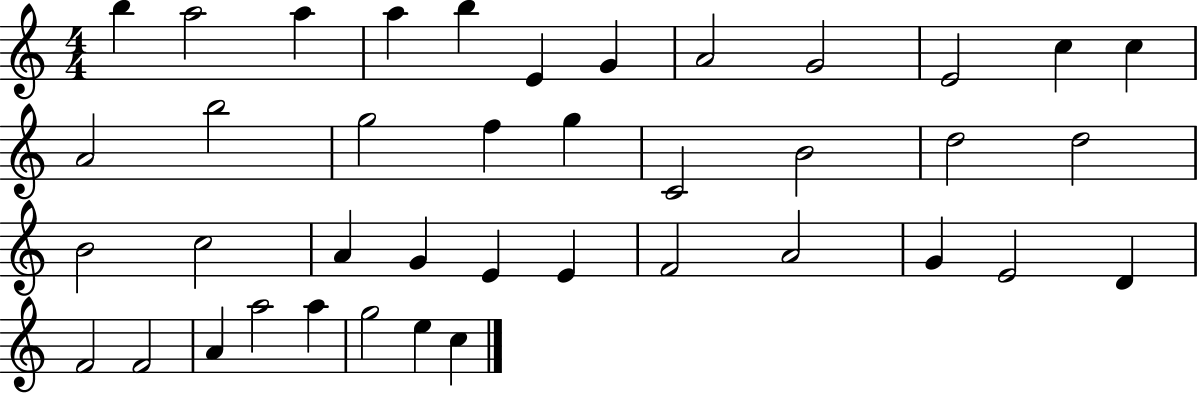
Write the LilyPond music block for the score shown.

{
  \clef treble
  \numericTimeSignature
  \time 4/4
  \key c \major
  b''4 a''2 a''4 | a''4 b''4 e'4 g'4 | a'2 g'2 | e'2 c''4 c''4 | \break a'2 b''2 | g''2 f''4 g''4 | c'2 b'2 | d''2 d''2 | \break b'2 c''2 | a'4 g'4 e'4 e'4 | f'2 a'2 | g'4 e'2 d'4 | \break f'2 f'2 | a'4 a''2 a''4 | g''2 e''4 c''4 | \bar "|."
}